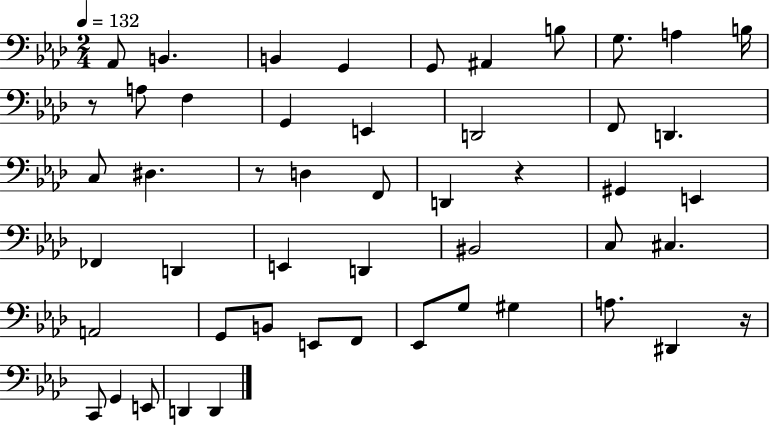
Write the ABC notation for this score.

X:1
T:
M:2/4
L:1/8
Q:1/4=132
K:Ab clef=bass
A,, =B,,3 | =B,,2 G,,2 | G,, ^A,,2 =B, | G,3/2 =A,2 =B,/2 |
z =A, F,2 | G,,2 =E,,2 | =D,,4 | F,, =D,,3 |
C, ^D,3 | z =D,2 F,, | =D,,2 z2 | ^G,,2 =E,,2 |
_F,,2 =D,,2 | =E,,2 =D,,2 | ^B,,4 | C, ^C,3 |
=A,,4 | G,, =B,, =E,, F,, | E,, G, ^G,2 | =A,3/2 ^D,,2 z/2 |
C,, G,,2 =E,, | =D,,2 =D,,2 |]